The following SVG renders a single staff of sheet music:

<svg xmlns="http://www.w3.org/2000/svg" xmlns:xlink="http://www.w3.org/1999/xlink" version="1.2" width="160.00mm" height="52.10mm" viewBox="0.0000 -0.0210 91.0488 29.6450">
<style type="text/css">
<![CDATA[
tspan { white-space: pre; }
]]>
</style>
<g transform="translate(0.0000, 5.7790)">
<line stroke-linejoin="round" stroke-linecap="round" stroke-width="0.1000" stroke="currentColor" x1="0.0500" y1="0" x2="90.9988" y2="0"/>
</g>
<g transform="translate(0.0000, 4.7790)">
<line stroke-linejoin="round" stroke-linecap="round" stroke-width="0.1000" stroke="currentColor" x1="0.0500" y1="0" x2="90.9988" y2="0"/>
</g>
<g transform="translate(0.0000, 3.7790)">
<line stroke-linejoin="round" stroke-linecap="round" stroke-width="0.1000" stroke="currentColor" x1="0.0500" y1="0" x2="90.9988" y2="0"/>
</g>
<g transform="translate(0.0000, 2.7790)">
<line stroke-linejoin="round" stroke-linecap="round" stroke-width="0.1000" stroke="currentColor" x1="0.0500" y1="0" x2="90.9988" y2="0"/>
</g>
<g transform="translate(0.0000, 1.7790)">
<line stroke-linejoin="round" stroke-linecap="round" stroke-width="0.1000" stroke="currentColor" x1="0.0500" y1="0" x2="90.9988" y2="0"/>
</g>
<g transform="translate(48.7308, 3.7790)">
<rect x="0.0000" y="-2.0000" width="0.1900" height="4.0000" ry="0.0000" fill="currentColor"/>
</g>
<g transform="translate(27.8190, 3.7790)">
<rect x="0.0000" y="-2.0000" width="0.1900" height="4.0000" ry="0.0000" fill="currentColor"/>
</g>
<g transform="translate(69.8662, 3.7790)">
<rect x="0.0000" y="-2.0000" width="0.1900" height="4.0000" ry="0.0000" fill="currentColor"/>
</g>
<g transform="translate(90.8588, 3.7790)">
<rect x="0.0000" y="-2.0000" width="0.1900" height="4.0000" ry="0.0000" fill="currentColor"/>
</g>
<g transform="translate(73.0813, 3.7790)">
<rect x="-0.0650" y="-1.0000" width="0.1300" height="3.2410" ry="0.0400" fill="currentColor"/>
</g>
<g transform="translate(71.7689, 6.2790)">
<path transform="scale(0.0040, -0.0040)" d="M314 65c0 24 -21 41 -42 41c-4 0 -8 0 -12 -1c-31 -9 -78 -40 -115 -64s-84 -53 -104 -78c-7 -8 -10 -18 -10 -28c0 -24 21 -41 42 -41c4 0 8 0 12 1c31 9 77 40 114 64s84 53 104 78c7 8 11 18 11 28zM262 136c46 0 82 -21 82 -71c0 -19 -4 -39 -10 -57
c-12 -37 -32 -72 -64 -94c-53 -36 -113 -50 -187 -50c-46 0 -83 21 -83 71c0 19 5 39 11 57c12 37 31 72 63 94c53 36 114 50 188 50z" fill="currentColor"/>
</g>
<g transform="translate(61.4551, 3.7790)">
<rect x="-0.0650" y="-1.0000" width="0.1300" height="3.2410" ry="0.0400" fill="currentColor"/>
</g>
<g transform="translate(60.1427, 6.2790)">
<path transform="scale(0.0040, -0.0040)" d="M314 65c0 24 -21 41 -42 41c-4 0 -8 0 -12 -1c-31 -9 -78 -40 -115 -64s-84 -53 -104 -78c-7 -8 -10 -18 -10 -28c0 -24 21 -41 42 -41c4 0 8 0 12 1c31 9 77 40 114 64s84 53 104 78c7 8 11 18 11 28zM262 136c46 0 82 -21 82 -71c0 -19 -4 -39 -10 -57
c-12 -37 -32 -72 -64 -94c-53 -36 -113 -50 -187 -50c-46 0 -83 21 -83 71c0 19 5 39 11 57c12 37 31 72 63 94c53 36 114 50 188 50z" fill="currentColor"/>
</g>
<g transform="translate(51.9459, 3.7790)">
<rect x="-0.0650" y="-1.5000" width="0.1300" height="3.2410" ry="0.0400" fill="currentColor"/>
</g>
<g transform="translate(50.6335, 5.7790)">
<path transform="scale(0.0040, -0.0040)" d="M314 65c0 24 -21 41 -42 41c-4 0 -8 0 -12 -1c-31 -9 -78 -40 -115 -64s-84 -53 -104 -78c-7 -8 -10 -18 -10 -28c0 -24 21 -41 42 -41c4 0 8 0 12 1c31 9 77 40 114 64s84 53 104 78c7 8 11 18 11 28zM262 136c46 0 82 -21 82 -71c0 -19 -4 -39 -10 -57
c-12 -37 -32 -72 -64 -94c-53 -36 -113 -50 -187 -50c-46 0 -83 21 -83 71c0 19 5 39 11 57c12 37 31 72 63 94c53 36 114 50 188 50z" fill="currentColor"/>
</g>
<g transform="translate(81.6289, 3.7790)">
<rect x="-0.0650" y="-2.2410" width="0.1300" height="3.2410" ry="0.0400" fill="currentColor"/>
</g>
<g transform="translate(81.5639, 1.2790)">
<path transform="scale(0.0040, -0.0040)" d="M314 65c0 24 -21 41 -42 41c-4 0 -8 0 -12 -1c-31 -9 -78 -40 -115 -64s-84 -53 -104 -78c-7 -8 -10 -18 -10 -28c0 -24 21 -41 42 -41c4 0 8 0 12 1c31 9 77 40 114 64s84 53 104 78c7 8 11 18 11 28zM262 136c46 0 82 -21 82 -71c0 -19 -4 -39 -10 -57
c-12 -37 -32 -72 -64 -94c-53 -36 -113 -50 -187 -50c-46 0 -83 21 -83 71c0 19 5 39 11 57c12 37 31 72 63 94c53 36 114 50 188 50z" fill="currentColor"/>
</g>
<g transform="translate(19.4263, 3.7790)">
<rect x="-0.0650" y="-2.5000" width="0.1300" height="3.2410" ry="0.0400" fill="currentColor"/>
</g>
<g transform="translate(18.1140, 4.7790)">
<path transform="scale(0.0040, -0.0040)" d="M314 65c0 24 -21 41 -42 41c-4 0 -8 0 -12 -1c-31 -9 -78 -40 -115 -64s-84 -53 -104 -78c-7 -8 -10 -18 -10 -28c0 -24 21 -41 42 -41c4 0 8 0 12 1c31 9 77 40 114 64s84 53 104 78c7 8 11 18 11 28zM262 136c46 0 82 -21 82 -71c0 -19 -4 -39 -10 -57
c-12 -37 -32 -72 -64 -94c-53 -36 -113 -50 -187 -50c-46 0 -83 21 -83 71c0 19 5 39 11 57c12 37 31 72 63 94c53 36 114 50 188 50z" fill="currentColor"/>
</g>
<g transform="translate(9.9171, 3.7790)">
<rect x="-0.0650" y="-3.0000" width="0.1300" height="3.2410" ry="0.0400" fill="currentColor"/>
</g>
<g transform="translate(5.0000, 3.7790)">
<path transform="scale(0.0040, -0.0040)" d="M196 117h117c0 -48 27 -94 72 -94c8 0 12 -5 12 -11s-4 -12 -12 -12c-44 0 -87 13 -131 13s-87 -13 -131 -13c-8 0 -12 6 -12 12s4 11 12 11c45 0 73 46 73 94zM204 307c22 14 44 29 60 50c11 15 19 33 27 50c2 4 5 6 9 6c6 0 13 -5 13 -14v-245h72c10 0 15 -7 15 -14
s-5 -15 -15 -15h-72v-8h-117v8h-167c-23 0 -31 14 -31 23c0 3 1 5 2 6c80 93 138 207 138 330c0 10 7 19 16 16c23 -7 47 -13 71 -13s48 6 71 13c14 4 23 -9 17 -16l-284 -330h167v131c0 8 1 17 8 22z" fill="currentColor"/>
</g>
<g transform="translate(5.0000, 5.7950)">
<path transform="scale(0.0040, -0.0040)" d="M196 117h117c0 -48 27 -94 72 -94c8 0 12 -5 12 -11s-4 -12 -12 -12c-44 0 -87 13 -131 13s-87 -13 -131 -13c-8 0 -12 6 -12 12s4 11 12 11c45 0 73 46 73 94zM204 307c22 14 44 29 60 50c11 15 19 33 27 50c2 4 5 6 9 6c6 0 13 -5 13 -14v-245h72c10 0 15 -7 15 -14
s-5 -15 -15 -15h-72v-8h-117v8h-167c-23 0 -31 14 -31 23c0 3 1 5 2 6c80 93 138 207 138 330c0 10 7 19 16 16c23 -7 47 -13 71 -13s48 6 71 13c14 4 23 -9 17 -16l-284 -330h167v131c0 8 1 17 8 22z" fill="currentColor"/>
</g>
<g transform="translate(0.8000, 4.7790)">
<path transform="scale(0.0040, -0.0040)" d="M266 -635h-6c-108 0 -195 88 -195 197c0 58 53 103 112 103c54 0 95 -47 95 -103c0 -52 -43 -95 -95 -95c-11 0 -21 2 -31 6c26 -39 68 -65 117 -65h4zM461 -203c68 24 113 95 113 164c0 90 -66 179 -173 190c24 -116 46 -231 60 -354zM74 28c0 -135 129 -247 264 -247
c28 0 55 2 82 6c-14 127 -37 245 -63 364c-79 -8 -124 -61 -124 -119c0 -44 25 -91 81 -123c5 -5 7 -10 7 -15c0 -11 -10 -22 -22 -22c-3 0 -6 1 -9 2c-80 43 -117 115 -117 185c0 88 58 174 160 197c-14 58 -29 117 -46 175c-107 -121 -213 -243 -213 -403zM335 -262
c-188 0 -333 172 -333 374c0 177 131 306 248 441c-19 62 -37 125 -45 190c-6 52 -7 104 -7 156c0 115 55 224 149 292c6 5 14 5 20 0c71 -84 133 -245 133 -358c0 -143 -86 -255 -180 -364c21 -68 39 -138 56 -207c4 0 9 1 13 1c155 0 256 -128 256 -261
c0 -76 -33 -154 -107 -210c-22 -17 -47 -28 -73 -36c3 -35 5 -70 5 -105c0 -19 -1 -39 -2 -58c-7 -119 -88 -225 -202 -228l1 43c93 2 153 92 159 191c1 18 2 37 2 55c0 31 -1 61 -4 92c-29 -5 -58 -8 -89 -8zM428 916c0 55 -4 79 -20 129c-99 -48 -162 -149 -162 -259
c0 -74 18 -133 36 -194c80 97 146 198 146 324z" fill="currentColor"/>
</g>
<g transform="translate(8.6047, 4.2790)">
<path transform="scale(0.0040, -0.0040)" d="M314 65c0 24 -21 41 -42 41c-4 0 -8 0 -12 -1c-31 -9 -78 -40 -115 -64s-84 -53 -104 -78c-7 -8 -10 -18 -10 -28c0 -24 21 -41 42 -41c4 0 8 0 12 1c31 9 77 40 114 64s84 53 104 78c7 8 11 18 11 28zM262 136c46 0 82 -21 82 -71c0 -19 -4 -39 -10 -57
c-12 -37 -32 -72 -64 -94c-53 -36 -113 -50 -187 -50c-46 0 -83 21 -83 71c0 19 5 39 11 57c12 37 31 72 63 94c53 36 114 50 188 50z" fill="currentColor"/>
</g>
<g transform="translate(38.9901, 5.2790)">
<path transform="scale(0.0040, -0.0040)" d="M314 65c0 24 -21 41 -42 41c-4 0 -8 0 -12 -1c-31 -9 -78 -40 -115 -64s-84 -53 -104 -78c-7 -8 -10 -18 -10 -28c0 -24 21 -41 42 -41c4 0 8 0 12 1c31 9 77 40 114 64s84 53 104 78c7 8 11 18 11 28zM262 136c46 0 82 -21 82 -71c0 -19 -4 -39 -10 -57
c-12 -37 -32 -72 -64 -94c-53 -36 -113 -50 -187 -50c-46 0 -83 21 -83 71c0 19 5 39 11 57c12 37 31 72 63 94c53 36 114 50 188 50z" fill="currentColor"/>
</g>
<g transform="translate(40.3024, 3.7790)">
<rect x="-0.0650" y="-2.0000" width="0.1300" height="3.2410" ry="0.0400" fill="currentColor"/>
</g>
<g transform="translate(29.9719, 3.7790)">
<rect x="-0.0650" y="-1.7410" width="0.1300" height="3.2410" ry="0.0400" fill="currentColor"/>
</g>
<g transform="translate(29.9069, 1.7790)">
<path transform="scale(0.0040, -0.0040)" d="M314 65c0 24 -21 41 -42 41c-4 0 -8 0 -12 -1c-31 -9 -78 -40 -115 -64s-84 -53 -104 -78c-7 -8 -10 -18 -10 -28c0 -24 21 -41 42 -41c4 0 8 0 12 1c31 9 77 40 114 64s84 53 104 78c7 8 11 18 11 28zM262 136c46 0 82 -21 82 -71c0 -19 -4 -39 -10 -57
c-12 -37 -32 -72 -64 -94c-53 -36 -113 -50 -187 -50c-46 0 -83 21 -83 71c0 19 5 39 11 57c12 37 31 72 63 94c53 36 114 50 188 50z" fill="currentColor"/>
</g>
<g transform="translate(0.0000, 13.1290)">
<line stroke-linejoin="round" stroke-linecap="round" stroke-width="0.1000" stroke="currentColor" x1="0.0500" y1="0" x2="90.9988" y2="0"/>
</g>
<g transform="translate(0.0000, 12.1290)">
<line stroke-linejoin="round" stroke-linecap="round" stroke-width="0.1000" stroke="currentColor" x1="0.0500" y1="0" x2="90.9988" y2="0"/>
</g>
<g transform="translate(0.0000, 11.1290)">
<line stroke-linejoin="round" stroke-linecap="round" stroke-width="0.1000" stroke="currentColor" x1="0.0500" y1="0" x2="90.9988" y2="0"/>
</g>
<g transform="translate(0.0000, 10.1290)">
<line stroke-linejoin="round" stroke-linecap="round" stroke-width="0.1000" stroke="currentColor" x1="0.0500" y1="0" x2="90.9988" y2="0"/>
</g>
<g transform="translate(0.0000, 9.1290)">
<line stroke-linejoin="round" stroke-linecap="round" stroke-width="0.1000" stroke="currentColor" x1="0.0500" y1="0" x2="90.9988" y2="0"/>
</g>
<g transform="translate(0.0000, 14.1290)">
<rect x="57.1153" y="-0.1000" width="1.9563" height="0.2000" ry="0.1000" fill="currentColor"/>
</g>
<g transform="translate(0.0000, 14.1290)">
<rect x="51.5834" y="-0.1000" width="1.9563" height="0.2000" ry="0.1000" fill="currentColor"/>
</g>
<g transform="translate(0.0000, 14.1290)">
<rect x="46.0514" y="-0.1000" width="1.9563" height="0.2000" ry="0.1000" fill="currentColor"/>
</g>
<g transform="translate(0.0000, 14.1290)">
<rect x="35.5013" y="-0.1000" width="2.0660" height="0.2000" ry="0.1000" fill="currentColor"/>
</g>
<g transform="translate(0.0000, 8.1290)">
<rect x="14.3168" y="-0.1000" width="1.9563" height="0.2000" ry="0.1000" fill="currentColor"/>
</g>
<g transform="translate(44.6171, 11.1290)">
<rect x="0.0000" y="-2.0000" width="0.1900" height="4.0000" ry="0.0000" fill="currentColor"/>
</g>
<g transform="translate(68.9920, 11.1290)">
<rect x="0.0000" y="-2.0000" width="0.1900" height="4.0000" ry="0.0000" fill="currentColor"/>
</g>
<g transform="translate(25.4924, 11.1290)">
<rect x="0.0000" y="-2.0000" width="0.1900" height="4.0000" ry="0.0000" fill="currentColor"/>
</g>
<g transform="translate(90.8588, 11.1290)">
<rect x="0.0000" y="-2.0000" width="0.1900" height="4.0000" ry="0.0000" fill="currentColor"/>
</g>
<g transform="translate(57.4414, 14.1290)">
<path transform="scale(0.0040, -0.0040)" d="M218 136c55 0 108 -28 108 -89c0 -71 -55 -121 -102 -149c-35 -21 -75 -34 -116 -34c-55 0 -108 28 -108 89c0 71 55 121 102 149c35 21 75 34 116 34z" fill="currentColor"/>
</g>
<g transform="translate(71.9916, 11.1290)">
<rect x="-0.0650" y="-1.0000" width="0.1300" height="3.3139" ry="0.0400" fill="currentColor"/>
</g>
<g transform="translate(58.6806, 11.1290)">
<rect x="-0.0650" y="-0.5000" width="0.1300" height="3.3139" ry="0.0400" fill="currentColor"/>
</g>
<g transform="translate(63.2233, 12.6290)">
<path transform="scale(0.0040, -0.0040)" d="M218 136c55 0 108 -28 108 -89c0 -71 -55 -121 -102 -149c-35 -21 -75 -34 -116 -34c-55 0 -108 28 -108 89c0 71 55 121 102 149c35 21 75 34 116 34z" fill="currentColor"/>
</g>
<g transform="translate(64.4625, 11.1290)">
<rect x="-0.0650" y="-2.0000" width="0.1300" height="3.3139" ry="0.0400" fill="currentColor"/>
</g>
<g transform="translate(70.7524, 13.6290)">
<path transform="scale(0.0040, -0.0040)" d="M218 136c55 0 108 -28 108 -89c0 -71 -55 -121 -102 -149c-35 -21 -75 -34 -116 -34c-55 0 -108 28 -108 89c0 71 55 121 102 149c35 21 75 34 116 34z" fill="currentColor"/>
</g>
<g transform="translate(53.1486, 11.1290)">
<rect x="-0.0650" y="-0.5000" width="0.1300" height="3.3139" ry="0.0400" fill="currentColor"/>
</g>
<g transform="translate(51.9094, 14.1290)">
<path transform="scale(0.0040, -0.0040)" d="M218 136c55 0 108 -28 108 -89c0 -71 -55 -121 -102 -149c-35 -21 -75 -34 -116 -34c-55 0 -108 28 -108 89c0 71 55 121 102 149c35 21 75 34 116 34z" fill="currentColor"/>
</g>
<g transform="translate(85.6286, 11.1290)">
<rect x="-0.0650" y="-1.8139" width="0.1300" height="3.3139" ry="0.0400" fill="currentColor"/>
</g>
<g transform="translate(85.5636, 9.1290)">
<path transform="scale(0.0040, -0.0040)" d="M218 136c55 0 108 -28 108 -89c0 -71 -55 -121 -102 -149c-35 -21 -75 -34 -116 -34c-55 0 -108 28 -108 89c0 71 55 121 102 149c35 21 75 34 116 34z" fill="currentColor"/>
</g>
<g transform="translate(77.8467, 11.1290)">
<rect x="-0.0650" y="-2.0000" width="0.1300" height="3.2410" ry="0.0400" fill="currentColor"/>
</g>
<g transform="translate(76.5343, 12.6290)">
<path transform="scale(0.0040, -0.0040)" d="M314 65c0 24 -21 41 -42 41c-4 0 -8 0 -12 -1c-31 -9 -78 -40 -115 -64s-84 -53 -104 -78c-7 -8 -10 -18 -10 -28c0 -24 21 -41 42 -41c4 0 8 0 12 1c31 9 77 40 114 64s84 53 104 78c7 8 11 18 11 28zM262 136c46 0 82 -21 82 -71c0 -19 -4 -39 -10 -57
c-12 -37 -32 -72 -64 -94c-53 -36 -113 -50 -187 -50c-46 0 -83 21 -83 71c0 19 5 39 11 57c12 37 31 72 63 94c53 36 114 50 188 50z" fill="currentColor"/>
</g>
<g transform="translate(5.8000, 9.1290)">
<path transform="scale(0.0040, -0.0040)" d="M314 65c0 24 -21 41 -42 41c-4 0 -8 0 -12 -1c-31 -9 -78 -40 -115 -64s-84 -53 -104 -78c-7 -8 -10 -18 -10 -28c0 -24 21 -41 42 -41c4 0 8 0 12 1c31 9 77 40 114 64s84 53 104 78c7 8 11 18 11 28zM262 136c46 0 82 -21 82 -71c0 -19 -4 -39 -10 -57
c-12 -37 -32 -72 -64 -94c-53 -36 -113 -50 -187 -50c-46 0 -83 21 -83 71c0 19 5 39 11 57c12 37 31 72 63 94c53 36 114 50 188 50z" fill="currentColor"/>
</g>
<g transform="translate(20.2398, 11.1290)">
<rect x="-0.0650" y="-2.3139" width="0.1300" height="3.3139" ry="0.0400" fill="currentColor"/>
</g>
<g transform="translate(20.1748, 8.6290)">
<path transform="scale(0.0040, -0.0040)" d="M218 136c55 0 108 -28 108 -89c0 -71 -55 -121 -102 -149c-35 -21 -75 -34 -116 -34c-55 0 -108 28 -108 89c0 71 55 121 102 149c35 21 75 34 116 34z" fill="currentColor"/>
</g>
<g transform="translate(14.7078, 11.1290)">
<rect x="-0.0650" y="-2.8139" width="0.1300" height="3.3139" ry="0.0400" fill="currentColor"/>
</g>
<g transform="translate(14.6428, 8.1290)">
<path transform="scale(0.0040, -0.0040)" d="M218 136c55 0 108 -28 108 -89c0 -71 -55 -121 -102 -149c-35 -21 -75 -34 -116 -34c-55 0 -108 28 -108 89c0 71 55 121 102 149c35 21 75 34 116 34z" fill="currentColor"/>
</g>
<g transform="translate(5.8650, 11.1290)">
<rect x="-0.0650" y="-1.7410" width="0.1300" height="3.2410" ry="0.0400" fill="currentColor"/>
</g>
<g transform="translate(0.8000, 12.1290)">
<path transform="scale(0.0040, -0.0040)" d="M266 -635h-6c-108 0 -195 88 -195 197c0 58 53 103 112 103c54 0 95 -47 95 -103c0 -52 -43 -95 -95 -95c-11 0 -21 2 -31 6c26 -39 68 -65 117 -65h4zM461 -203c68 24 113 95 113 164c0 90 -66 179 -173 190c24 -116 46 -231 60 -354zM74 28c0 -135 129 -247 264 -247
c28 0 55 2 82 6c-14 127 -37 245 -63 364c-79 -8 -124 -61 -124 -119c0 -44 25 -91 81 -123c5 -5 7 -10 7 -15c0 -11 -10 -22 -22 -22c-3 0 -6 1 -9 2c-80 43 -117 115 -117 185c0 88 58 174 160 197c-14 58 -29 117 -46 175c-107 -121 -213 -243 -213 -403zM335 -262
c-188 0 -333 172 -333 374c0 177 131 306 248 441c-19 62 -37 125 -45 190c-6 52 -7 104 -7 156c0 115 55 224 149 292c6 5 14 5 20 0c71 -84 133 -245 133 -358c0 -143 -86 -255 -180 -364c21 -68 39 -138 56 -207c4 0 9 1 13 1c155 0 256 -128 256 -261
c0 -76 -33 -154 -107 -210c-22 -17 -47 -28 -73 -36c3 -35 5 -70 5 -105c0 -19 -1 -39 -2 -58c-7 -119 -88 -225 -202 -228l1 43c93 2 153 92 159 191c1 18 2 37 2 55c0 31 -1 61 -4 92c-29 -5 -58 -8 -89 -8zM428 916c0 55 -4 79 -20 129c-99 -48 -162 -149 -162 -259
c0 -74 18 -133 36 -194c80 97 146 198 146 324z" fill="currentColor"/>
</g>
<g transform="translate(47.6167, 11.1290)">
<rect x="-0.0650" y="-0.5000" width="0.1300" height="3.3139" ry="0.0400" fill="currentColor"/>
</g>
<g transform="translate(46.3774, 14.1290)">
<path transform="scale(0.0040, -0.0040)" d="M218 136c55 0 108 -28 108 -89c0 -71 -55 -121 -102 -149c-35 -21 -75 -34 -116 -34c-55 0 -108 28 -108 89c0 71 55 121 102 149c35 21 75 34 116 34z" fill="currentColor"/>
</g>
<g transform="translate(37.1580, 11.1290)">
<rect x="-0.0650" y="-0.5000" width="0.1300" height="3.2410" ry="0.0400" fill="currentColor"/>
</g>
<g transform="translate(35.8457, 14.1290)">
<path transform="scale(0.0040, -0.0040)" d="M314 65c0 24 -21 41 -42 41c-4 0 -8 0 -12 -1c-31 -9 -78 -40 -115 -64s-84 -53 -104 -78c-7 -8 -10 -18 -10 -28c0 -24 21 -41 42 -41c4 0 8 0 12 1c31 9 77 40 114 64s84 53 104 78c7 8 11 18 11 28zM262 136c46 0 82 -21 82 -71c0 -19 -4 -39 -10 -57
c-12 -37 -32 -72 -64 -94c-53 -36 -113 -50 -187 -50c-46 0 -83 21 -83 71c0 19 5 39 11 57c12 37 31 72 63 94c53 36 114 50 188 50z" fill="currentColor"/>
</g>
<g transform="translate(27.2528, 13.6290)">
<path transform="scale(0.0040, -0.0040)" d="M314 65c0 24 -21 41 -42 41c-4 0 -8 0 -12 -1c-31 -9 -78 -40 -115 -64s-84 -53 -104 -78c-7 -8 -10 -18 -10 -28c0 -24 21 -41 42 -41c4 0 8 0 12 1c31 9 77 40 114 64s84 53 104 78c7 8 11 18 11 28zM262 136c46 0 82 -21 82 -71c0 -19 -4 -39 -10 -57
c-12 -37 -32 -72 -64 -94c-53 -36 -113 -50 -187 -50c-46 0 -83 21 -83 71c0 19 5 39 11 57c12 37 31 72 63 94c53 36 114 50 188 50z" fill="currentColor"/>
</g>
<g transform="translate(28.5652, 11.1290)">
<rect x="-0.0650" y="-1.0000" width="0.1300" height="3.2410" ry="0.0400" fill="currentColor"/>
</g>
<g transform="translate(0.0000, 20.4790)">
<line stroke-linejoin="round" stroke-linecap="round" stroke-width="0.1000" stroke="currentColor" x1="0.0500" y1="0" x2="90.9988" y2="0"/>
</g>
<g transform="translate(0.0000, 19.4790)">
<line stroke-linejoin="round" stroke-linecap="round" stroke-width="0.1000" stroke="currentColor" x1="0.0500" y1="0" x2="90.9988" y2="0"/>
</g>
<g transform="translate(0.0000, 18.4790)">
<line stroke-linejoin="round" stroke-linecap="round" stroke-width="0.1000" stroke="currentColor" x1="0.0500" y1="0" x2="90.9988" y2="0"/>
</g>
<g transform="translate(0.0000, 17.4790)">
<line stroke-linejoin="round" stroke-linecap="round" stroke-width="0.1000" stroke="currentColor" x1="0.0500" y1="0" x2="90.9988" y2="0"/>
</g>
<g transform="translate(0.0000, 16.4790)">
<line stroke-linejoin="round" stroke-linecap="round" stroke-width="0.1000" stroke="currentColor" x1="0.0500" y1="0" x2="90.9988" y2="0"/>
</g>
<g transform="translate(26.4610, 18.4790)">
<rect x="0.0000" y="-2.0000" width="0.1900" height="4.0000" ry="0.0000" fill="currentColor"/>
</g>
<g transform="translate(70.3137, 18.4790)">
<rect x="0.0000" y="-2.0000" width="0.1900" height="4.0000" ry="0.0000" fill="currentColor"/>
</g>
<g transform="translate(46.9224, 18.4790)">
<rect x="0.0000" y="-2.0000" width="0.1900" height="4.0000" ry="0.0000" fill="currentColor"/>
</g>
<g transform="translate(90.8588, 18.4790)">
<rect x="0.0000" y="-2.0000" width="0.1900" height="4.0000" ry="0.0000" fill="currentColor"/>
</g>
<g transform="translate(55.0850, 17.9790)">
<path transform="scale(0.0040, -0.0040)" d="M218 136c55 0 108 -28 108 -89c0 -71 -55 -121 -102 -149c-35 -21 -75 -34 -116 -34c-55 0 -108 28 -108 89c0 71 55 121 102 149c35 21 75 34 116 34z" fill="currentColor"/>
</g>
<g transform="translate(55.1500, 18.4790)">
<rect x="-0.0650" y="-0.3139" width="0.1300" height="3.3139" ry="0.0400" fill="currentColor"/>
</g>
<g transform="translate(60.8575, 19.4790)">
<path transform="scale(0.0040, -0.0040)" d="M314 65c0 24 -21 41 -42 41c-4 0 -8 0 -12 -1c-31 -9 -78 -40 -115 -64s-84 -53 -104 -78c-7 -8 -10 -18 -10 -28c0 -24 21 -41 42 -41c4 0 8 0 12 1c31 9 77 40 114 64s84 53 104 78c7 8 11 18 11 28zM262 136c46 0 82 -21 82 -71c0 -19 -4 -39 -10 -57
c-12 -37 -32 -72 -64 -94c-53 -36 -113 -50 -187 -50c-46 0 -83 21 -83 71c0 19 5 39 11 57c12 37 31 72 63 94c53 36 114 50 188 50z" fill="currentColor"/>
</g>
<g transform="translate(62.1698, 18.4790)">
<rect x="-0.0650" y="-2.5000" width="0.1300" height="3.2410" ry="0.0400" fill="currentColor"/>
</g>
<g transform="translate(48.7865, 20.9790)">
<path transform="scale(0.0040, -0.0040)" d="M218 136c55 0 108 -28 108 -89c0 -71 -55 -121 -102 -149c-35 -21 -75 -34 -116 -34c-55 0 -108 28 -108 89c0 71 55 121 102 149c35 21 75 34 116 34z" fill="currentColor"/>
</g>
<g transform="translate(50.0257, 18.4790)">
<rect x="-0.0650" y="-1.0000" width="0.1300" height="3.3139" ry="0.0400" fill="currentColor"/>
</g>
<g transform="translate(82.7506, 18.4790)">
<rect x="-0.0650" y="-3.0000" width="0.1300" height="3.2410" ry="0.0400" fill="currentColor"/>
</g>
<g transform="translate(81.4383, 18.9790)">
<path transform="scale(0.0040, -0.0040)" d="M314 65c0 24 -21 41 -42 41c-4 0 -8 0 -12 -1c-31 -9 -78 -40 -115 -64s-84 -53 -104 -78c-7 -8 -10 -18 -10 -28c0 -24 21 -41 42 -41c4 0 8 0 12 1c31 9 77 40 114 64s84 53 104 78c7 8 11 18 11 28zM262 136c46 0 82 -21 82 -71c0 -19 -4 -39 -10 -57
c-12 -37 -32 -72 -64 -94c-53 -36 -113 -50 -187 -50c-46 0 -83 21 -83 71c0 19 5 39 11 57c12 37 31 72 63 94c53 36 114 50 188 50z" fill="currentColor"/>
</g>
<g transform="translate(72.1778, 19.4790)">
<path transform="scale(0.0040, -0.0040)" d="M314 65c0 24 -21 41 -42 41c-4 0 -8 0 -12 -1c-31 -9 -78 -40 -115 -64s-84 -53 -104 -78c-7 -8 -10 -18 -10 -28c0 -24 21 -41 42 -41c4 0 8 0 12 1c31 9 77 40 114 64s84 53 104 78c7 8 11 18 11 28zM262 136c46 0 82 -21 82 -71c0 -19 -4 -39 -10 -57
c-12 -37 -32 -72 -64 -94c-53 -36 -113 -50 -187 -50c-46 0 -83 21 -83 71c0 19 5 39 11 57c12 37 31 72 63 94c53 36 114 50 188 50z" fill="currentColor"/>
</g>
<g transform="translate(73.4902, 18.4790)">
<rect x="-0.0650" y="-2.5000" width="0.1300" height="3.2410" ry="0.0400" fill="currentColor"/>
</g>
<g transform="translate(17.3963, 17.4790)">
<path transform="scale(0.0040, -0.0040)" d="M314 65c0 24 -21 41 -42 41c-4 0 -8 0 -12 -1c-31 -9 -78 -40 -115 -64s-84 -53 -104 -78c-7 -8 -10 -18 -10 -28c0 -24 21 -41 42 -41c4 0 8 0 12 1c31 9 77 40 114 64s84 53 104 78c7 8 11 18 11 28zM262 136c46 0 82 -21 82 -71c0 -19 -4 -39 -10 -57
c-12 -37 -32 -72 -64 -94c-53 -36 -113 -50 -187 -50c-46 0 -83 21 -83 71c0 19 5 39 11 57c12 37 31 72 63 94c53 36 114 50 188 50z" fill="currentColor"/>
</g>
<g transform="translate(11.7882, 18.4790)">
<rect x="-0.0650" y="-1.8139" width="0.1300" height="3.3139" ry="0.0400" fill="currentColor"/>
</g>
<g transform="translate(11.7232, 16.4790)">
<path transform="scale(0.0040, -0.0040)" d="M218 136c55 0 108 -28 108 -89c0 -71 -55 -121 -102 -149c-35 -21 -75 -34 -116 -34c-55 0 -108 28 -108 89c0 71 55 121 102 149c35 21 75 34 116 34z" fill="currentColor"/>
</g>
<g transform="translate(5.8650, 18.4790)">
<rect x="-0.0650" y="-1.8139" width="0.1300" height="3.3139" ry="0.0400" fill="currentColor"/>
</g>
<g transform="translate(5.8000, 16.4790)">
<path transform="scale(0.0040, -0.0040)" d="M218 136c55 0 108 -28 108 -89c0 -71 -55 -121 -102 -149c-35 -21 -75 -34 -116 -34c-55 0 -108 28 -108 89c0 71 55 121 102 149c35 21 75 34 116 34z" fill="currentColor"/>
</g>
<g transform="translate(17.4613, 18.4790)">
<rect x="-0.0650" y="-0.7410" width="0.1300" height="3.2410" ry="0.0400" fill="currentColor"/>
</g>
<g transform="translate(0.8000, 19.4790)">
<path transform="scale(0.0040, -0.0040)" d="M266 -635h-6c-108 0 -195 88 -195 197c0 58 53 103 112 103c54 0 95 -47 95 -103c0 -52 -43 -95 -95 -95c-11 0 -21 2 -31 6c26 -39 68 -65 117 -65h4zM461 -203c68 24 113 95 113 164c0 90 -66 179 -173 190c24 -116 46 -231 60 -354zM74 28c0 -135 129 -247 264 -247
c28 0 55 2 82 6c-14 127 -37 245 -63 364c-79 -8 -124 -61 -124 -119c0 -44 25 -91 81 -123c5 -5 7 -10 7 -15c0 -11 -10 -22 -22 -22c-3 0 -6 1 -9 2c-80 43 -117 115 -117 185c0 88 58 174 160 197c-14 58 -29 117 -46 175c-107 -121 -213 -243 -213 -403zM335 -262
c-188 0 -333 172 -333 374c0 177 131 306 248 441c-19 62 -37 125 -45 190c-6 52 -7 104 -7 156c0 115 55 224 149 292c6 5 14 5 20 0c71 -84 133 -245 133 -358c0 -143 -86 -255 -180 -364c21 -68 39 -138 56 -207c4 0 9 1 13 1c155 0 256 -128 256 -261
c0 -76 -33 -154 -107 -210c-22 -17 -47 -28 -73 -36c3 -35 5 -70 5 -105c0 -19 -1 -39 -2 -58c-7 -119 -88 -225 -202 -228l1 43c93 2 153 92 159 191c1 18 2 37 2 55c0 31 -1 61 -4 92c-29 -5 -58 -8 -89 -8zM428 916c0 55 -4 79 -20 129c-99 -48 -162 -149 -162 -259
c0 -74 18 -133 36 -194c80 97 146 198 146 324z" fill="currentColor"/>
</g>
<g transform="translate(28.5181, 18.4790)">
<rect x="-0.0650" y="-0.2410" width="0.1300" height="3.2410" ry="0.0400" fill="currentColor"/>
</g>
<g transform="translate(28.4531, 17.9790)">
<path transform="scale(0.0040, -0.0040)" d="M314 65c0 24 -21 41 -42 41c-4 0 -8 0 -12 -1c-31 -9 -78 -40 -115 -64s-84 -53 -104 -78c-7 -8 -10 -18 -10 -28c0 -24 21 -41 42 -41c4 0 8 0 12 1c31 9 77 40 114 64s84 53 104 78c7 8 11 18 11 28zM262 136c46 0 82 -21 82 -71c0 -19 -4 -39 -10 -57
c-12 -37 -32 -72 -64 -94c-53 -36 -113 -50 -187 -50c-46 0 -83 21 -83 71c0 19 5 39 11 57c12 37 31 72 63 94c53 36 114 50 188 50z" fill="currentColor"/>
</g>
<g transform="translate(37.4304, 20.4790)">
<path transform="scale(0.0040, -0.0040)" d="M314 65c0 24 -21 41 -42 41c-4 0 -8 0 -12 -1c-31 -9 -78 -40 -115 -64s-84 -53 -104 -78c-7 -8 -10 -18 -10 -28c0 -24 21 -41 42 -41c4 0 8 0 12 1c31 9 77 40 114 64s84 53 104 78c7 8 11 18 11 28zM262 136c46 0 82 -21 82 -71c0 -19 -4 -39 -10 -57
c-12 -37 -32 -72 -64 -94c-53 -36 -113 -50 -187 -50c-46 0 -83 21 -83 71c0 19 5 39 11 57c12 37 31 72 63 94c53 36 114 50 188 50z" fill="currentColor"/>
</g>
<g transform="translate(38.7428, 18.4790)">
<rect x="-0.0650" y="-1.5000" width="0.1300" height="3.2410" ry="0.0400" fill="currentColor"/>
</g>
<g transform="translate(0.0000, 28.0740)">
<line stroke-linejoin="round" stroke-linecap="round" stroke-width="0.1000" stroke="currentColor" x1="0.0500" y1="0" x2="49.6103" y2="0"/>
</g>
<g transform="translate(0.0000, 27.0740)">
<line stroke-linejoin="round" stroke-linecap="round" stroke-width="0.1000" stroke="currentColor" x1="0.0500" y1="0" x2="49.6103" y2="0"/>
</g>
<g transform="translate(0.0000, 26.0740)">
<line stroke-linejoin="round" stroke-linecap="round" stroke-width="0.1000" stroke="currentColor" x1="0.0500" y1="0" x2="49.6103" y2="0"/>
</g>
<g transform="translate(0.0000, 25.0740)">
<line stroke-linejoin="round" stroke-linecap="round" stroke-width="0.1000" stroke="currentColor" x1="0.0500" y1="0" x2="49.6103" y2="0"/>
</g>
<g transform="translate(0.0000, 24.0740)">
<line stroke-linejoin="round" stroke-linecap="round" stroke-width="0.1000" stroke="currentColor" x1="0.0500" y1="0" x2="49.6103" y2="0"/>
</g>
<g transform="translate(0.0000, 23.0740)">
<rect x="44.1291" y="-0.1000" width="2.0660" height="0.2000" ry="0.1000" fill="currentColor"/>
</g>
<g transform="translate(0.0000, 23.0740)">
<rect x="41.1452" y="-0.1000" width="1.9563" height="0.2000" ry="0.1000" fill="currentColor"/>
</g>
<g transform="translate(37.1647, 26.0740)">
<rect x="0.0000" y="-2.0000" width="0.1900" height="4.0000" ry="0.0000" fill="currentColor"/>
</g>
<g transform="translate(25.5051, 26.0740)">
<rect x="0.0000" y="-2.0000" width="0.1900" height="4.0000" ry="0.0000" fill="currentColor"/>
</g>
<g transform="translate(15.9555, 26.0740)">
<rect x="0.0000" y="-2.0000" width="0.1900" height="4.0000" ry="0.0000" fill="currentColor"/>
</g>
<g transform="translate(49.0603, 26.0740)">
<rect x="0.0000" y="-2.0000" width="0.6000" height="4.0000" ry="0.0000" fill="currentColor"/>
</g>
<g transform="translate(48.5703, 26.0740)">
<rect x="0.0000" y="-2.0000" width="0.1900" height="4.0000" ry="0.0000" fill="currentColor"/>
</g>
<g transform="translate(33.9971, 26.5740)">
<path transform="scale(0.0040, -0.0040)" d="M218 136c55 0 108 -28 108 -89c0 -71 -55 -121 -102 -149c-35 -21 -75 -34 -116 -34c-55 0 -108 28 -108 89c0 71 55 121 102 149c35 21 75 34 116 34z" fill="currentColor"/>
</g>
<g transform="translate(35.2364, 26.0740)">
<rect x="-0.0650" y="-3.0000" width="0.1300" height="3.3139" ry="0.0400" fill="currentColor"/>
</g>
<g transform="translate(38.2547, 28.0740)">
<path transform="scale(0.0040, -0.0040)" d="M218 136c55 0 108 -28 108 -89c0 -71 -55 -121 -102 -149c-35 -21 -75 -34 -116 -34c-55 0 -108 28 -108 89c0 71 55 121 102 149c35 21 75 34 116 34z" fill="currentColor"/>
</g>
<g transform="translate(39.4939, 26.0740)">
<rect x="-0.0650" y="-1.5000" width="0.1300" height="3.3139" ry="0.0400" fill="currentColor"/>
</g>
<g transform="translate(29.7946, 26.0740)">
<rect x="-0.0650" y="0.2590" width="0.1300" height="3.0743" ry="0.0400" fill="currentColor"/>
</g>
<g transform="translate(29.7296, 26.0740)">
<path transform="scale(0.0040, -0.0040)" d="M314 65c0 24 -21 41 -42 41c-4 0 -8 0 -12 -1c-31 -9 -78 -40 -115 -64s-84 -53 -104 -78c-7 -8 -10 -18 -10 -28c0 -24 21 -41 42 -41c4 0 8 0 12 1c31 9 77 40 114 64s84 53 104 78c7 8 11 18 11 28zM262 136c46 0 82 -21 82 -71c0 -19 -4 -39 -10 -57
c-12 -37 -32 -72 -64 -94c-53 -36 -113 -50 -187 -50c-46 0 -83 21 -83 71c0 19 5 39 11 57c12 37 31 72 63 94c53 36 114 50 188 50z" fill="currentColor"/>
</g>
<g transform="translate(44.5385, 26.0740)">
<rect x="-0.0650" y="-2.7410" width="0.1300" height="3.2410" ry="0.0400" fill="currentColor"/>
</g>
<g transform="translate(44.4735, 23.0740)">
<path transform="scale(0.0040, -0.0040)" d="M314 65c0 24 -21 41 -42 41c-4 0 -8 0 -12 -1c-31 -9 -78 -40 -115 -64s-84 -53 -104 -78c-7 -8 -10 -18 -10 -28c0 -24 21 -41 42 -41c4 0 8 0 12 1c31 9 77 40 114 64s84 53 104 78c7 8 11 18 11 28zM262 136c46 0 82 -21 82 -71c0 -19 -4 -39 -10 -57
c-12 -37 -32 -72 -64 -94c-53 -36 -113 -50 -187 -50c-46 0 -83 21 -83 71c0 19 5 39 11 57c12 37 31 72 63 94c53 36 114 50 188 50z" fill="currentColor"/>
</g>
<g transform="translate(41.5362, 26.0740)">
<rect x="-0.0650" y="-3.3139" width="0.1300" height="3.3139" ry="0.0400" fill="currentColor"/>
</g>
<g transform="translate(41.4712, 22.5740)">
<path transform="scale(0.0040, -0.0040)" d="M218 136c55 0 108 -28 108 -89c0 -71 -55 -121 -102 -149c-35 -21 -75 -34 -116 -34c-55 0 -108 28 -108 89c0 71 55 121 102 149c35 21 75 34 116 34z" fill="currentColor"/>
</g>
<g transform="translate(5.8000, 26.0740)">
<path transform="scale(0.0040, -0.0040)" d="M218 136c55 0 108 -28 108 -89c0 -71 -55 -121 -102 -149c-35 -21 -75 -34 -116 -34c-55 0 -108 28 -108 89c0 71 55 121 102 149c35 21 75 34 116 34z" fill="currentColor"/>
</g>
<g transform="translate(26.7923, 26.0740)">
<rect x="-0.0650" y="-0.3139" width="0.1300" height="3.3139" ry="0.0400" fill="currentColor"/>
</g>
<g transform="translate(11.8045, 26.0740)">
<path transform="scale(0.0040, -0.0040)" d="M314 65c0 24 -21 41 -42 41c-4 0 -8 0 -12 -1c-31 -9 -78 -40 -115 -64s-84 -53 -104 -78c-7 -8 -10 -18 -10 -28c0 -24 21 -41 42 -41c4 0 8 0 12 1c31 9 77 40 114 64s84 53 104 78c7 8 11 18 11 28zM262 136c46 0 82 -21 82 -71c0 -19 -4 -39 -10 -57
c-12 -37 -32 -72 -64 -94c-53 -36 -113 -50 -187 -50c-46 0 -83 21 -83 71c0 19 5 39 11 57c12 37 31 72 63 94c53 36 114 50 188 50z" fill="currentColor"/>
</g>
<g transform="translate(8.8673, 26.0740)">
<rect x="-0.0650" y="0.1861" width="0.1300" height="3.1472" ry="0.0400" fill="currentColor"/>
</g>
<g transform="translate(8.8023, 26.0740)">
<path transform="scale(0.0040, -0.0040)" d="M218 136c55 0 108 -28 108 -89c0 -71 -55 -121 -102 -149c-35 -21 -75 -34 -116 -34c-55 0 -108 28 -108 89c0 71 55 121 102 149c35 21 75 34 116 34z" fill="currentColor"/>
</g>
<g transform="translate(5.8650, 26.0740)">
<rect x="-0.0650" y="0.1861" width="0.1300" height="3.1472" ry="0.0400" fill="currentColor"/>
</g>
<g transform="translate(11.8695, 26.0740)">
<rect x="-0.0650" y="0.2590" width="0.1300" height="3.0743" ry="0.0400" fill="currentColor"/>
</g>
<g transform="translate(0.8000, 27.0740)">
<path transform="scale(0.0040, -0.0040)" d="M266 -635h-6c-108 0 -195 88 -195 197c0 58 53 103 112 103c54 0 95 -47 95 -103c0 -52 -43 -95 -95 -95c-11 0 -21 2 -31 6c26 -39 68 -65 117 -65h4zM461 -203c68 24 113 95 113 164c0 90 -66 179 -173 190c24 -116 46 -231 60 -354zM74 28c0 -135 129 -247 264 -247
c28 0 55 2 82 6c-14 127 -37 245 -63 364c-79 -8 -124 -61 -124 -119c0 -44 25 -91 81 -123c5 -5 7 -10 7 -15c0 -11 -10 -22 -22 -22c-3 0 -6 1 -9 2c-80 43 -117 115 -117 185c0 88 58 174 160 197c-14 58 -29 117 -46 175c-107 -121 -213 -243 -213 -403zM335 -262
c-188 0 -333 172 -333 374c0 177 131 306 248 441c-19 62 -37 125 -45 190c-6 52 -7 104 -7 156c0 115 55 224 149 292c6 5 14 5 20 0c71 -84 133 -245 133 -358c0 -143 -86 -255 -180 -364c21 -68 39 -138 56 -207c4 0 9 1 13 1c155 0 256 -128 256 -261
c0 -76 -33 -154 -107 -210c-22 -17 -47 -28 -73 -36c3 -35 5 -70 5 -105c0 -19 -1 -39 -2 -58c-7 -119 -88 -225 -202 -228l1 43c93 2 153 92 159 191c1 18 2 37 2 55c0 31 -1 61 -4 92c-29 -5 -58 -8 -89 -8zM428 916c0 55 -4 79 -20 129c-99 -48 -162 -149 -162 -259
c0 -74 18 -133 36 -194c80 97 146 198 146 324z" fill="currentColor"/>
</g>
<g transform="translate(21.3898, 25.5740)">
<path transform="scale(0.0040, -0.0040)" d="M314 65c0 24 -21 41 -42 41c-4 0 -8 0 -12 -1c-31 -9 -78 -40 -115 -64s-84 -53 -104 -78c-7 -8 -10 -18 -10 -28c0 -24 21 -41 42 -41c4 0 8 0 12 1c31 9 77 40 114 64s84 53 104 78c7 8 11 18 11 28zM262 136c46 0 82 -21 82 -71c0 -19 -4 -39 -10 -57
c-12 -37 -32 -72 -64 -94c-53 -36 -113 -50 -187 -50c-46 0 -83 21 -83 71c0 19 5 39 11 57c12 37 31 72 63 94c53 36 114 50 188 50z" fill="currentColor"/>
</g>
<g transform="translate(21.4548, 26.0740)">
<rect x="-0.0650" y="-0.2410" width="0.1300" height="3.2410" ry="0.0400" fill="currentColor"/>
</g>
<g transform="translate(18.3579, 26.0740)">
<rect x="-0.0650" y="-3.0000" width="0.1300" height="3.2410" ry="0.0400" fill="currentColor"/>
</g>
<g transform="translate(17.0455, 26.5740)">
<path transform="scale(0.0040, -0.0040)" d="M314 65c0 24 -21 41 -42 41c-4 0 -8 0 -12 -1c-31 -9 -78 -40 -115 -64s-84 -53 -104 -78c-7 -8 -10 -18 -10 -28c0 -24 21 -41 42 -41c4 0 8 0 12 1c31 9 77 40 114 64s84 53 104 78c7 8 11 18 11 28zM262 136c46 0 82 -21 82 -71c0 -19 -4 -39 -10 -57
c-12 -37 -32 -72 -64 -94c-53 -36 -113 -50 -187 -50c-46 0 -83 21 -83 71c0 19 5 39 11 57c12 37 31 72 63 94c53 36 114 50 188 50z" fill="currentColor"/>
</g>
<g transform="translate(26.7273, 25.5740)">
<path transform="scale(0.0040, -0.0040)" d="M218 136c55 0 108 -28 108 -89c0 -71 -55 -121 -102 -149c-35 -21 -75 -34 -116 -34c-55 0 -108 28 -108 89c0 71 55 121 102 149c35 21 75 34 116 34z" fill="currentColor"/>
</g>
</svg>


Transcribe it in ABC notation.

X:1
T:
M:4/4
L:1/8
K:C
A4 G4 | f4 F4 | E4 D4 | D4 g4 |
f4 a2 g2 | D4 C4 | C2 C2 C2 F2 | D2 F4 f2 |
f2 f2 d4 | c4 E4 | D2 c2 G4 | G4 A4 |
B2 B2 B4 | A4 c4 | c2 B4 A2 | E2 b2 a4 |]